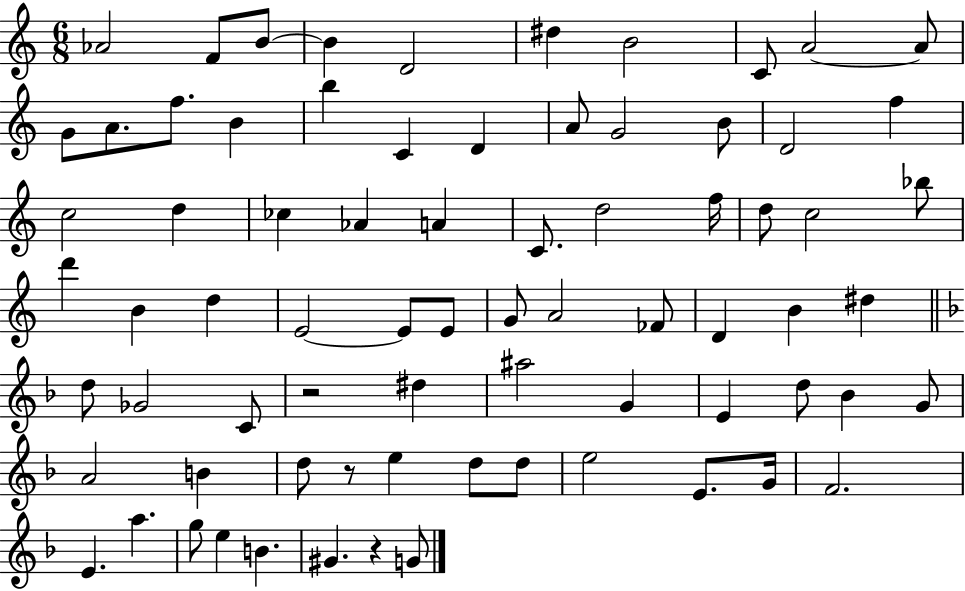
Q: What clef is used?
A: treble